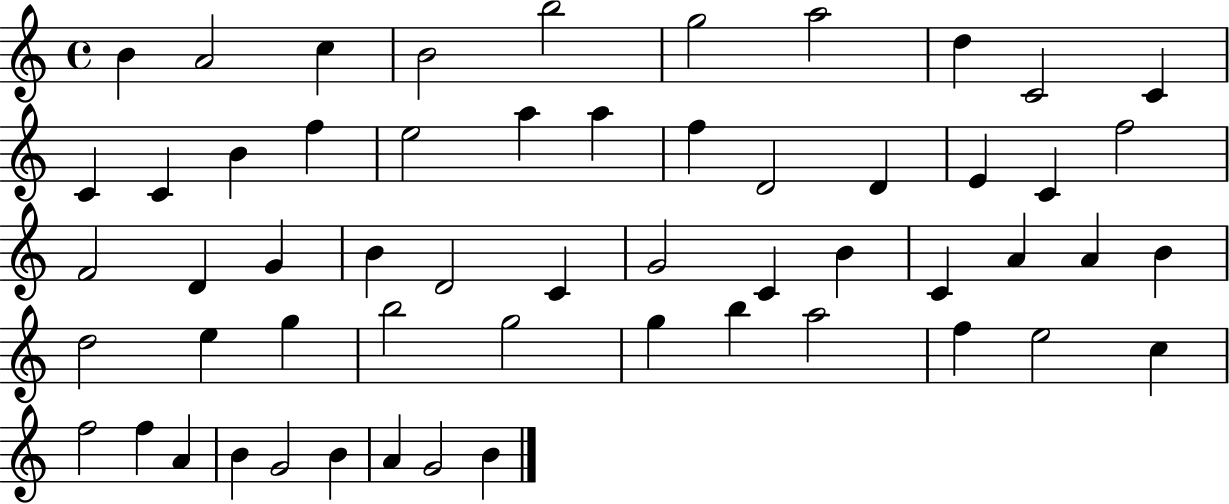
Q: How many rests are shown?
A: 0